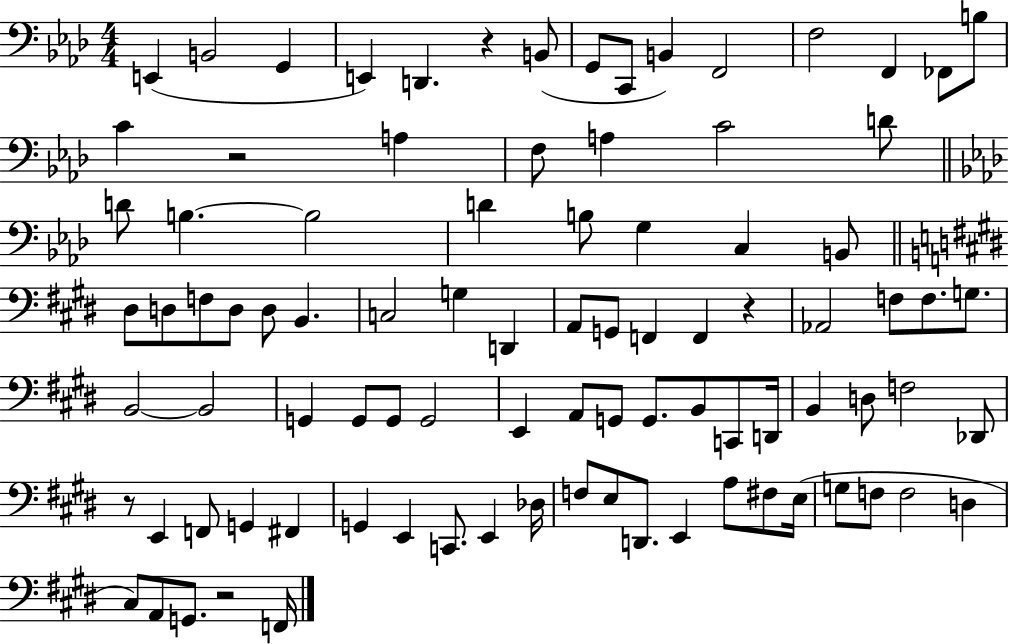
E2/q B2/h G2/q E2/q D2/q. R/q B2/e G2/e C2/e B2/q F2/h F3/h F2/q Fb2/e B3/e C4/q R/h A3/q F3/e A3/q C4/h D4/e D4/e B3/q. B3/h D4/q B3/e G3/q C3/q B2/e D#3/e D3/e F3/e D3/e D3/e B2/q. C3/h G3/q D2/q A2/e G2/e F2/q F2/q R/q Ab2/h F3/e F3/e. G3/e. B2/h B2/h G2/q G2/e G2/e G2/h E2/q A2/e G2/e G2/e. B2/e C2/e D2/s B2/q D3/e F3/h Db2/e R/e E2/q F2/e G2/q F#2/q G2/q E2/q C2/e. E2/q Db3/s F3/e E3/e D2/e. E2/q A3/e F#3/e E3/s G3/e F3/e F3/h D3/q C#3/e A2/e G2/e. R/h F2/s